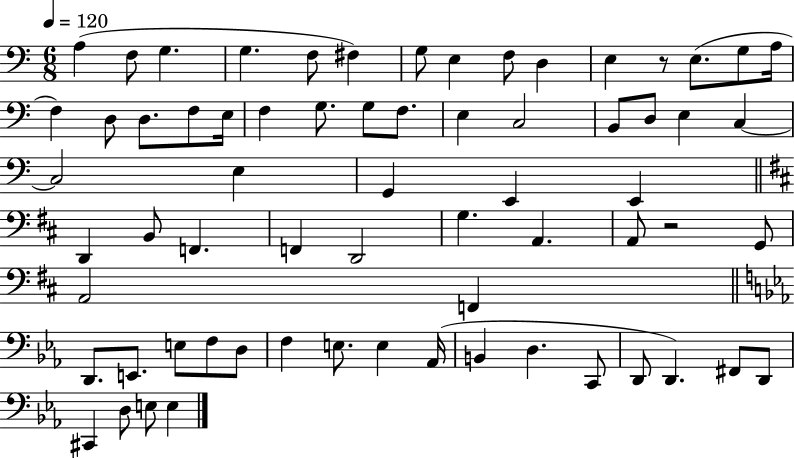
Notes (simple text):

A3/q F3/e G3/q. G3/q. F3/e F#3/q G3/e E3/q F3/e D3/q E3/q R/e E3/e. G3/e A3/s F3/q D3/e D3/e. F3/e E3/s F3/q G3/e. G3/e F3/e. E3/q C3/h B2/e D3/e E3/q C3/q C3/h E3/q G2/q E2/q E2/q D2/q B2/e F2/q. F2/q D2/h G3/q. A2/q. A2/e R/h G2/e A2/h F2/q D2/e. E2/e. E3/e F3/e D3/e F3/q E3/e. E3/q Ab2/s B2/q D3/q. C2/e D2/e D2/q. F#2/e D2/e C#2/q D3/e E3/e E3/q